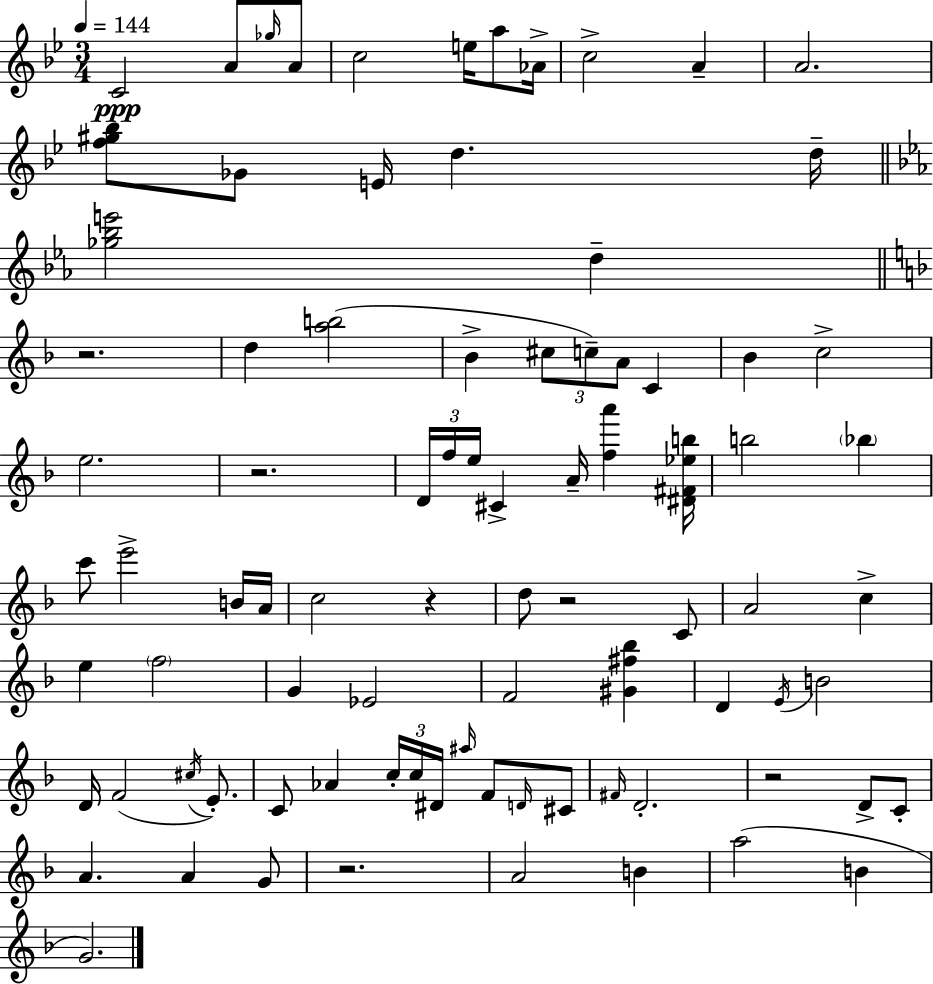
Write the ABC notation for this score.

X:1
T:
M:3/4
L:1/8
Q:1/4=144
K:Bb
!ppp!C4 A {_g/2} A | c4 =e/2 a !accent!_A/2 | !accent!c4 !tenuto!A2 | A6 |
[f^gb] _G =E/2 d3 !tenuto!d/2 ||
K:Eb
[_gb=e']4 !tenuto!d2 ||
K:F
z6 | d2 ([a=b]4 | !accent!B2 (3^c !tenuto!=c) A =C2 | B2 !accent!c4 |
e6 | z6 | (3D/2 f/2 e/2 !accent!^C2 !tenuto!A/2 [fa']2 [^D^F_e=b]/2 | =b4 _b2 |
c' !accent!e'4 =B/2 A/2 | c4 z2 | d z4 C | A4 !accent!c2 |
e2 f4 | G2 _E4 | F4 [^G^fb]2 | D2 {/E/2} =B4 |
D/2 (F4 {/^c/2} .E3/2) | C _A2 (3.c/2 c/2 ^D/2 {^a/2} F {=D/2} ^C | {^F/2} .D6 | z4 !accent!D .C |
A3 A2 G | z6 | A4 =B2 | (a4 =B2 |
G6) |]